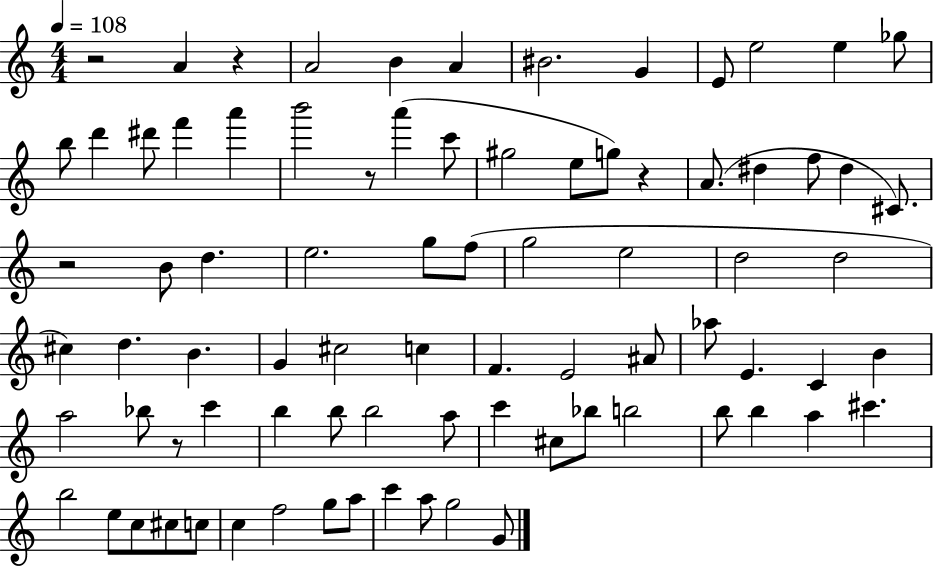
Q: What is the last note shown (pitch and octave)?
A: G4